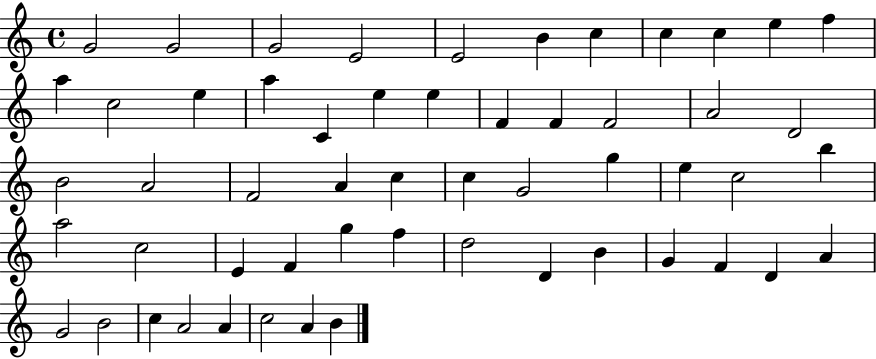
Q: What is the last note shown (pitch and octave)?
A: B4